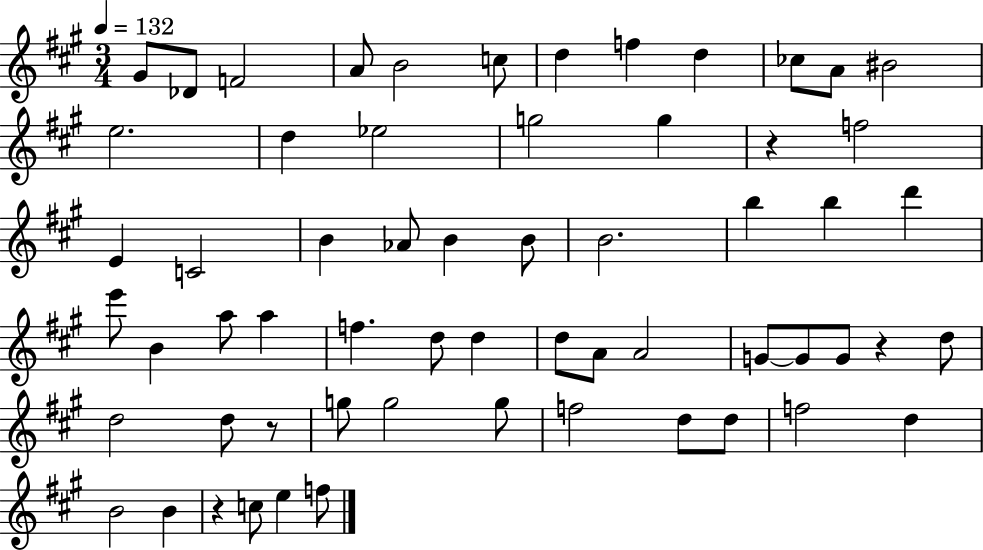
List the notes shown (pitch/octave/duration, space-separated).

G#4/e Db4/e F4/h A4/e B4/h C5/e D5/q F5/q D5/q Cb5/e A4/e B#4/h E5/h. D5/q Eb5/h G5/h G5/q R/q F5/h E4/q C4/h B4/q Ab4/e B4/q B4/e B4/h. B5/q B5/q D6/q E6/e B4/q A5/e A5/q F5/q. D5/e D5/q D5/e A4/e A4/h G4/e G4/e G4/e R/q D5/e D5/h D5/e R/e G5/e G5/h G5/e F5/h D5/e D5/e F5/h D5/q B4/h B4/q R/q C5/e E5/q F5/e